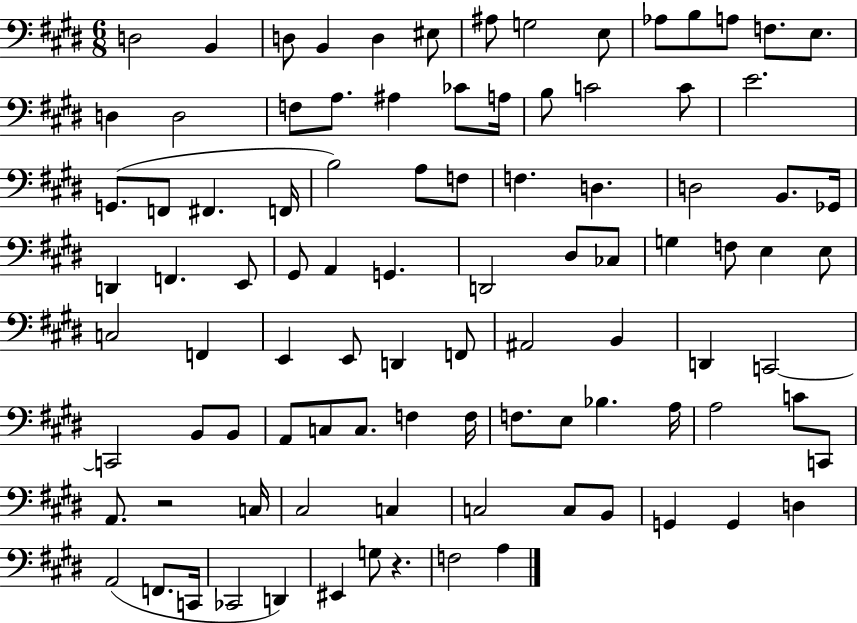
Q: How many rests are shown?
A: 2